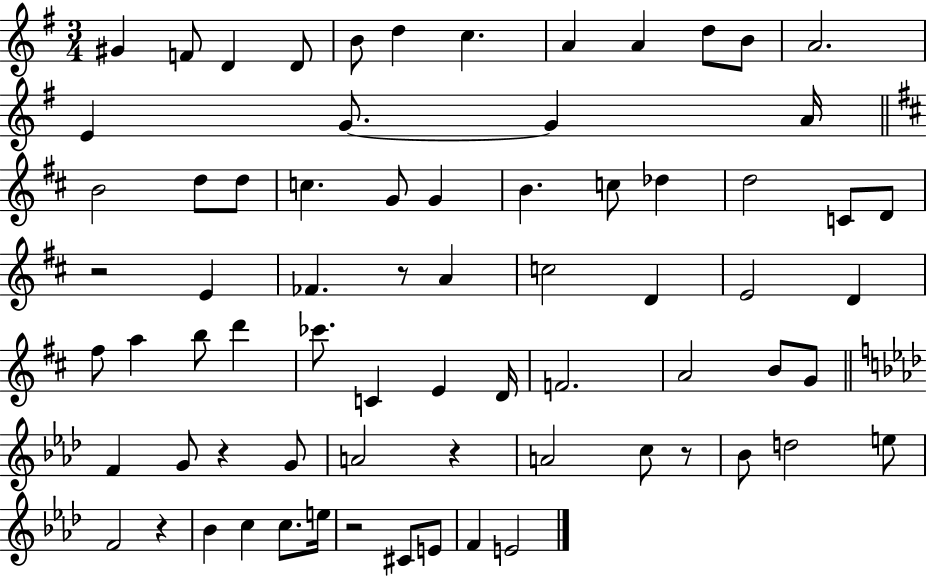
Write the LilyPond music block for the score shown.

{
  \clef treble
  \numericTimeSignature
  \time 3/4
  \key g \major
  gis'4 f'8 d'4 d'8 | b'8 d''4 c''4. | a'4 a'4 d''8 b'8 | a'2. | \break e'4 g'8.~ g'4 a'16 | \bar "||" \break \key d \major b'2 d''8 d''8 | c''4. g'8 g'4 | b'4. c''8 des''4 | d''2 c'8 d'8 | \break r2 e'4 | fes'4. r8 a'4 | c''2 d'4 | e'2 d'4 | \break fis''8 a''4 b''8 d'''4 | ces'''8. c'4 e'4 d'16 | f'2. | a'2 b'8 g'8 | \break \bar "||" \break \key aes \major f'4 g'8 r4 g'8 | a'2 r4 | a'2 c''8 r8 | bes'8 d''2 e''8 | \break f'2 r4 | bes'4 c''4 c''8. e''16 | r2 cis'8 e'8 | f'4 e'2 | \break \bar "|."
}